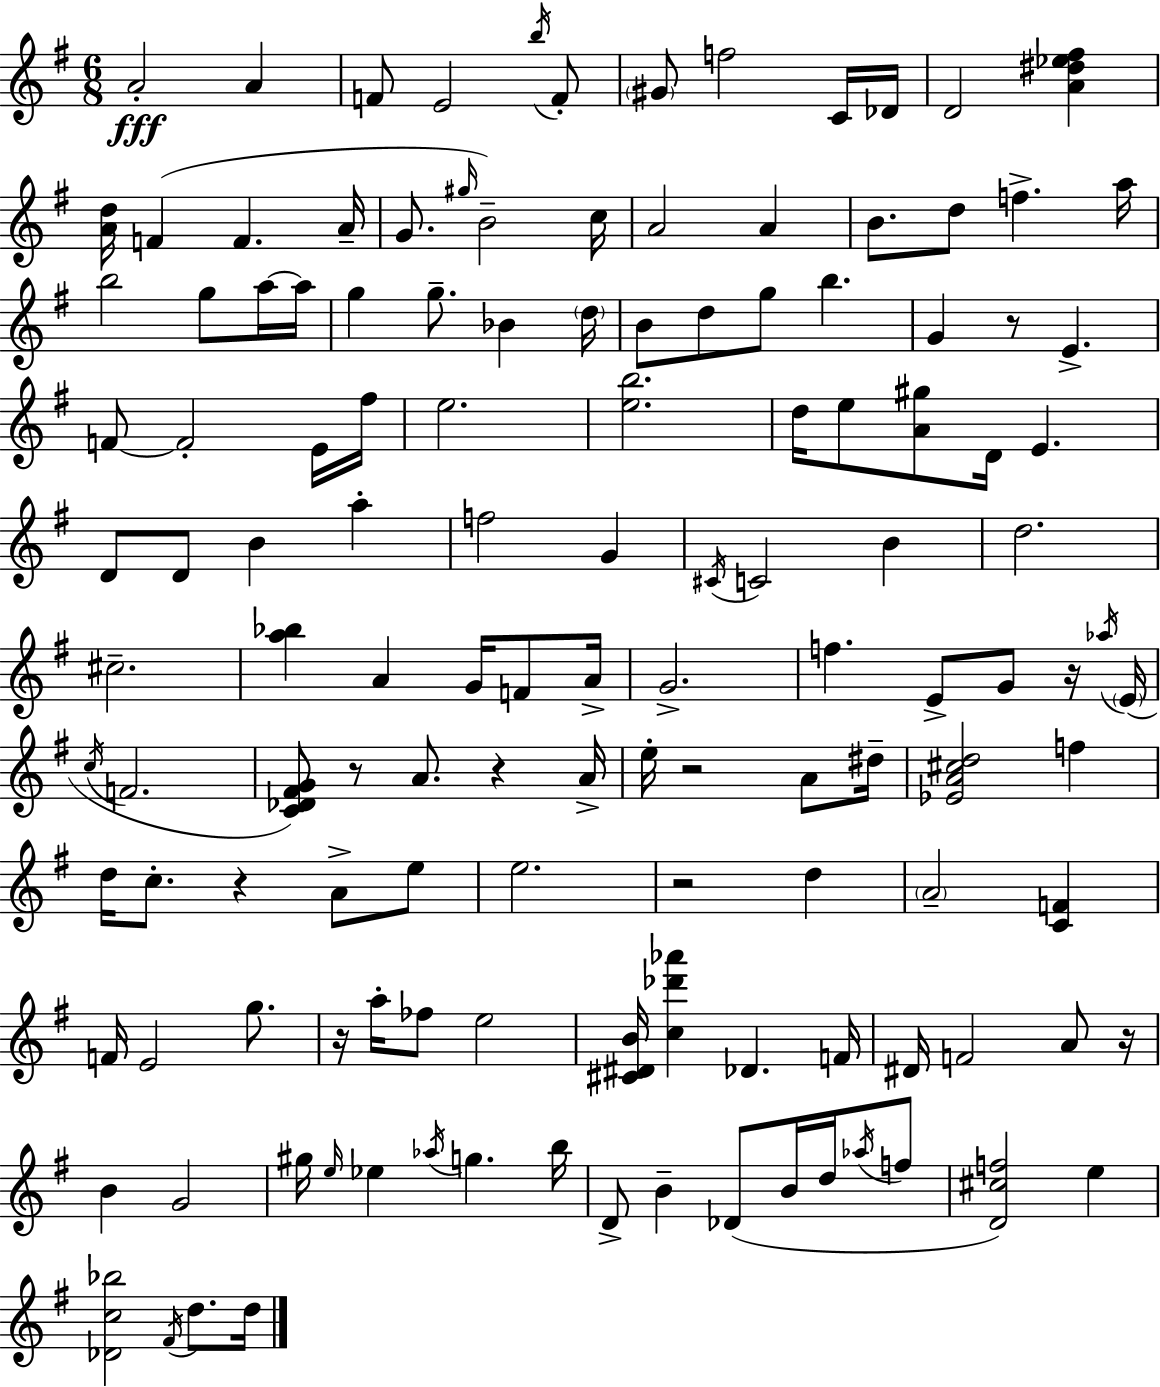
{
  \clef treble
  \numericTimeSignature
  \time 6/8
  \key e \minor
  a'2-.\fff a'4 | f'8 e'2 \acciaccatura { b''16 } f'8-. | \parenthesize gis'8 f''2 c'16 des'16 | d'2 <a' dis'' ees'' fis''>4 | \break <a' d''>16 f'4( f'4. a'16-- | g'8. \grace { gis''16 } b'2--) c''16 | a'2 a'4 | b'8. d''8 f''4.-> a''16 | \break b''2 g''8 a''16~ a''16 | g''4 g''8.-- bes'4 \parenthesize d''16 | b'8 d''8 g''8 b''4. | g'4 r8 e'4.-> | \break f'8~ f'2-. e'16 fis''16 | e''2. | <e'' b''>2. | d''16 e''8 <a' gis''>8 d'16 e'4. | \break d'8 d'8 b'4 a''4-. | f''2 g'4 | \acciaccatura { cis'16 } c'2 b'4 | d''2. | \break cis''2.-- | <a'' bes''>4 a'4 g'16 f'8 a'16-> | g'2.-> | f''4. e'8-> g'8 r16 \acciaccatura { aes''16 }( \parenthesize e'16 | \break \acciaccatura { c''16 } f'2. | <c' des' fis' g'>8) r8 a'8. r4 a'16-> | e''16-. r2 a'8 dis''16-- | <ees' a' cis'' d''>2 f''4 | \break d''16 c''8.-. r4 a'8-> e''8 | e''2. | r2 d''4 | \parenthesize a'2-- <c' f'>4 | \break f'16 e'2 g''8. | r16 a''16-. fes''8 e''2 | <cis' dis' b'>16 <c'' des''' aes'''>4 des'4. f'16 | dis'16 f'2 a'8 r16 | \break b'4 g'2 | gis''16 \grace { e''16 } ees''4 \acciaccatura { aes''16 } g''4. b''16 | d'8-> b'4-- des'8( b'16 d''16 \acciaccatura { aes''16 } f''8 | <d' cis'' f''>2) e''4 | \break <des' c'' bes''>2 \acciaccatura { fis'16 } d''8. d''16 | \bar "|."
}